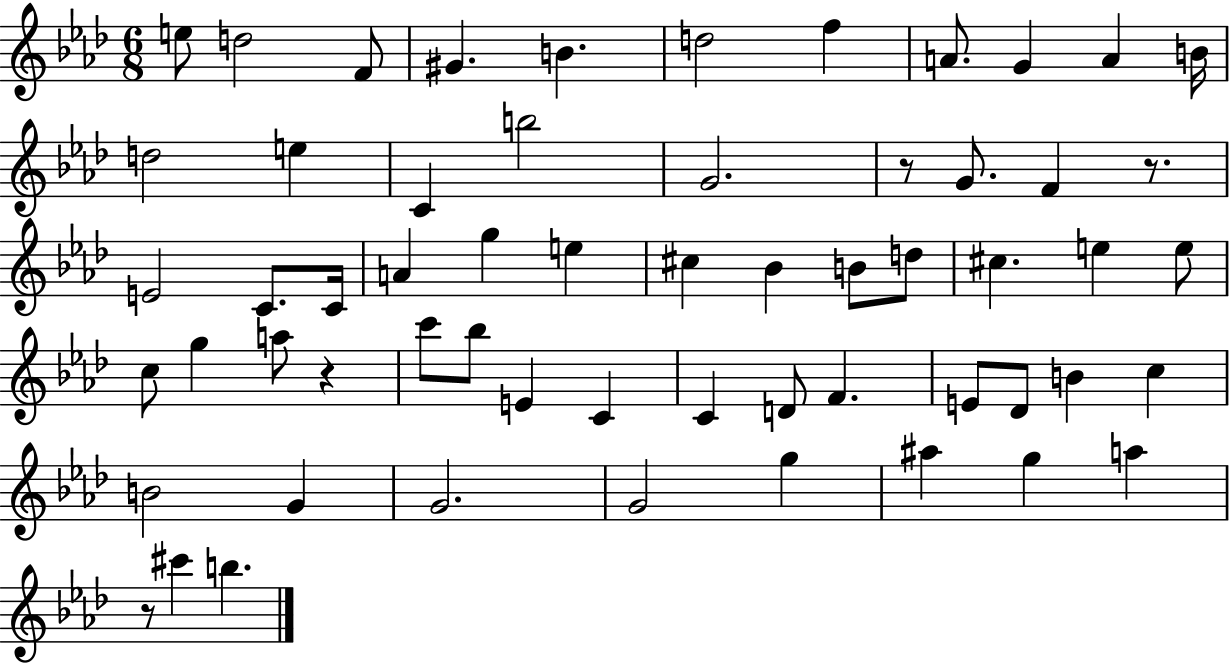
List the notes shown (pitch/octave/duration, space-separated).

E5/e D5/h F4/e G#4/q. B4/q. D5/h F5/q A4/e. G4/q A4/q B4/s D5/h E5/q C4/q B5/h G4/h. R/e G4/e. F4/q R/e. E4/h C4/e. C4/s A4/q G5/q E5/q C#5/q Bb4/q B4/e D5/e C#5/q. E5/q E5/e C5/e G5/q A5/e R/q C6/e Bb5/e E4/q C4/q C4/q D4/e F4/q. E4/e Db4/e B4/q C5/q B4/h G4/q G4/h. G4/h G5/q A#5/q G5/q A5/q R/e C#6/q B5/q.